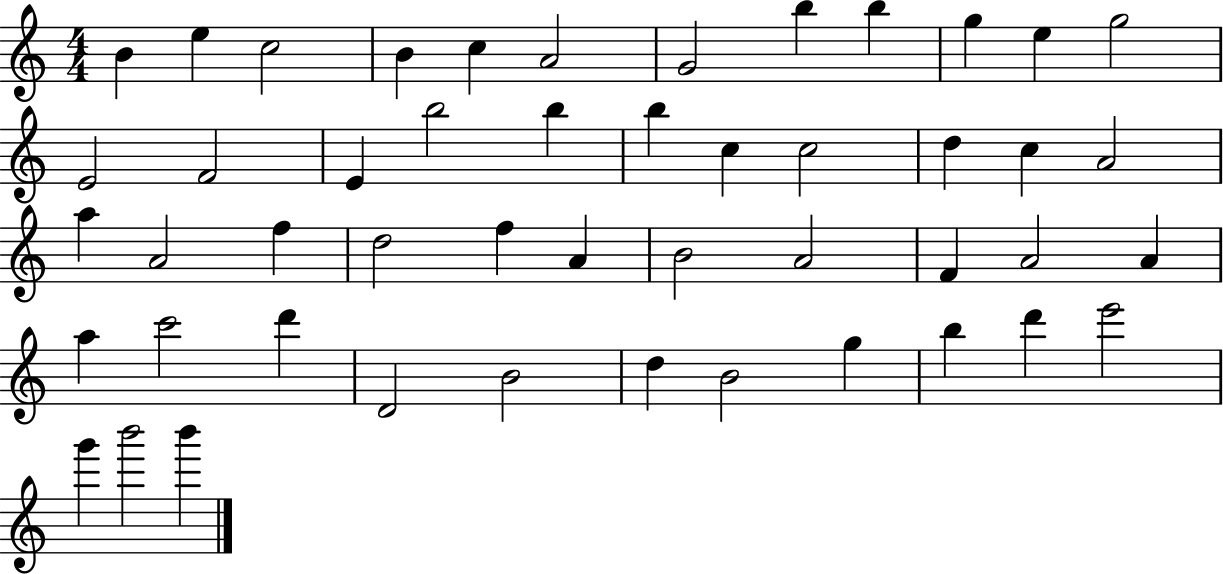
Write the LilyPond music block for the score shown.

{
  \clef treble
  \numericTimeSignature
  \time 4/4
  \key c \major
  b'4 e''4 c''2 | b'4 c''4 a'2 | g'2 b''4 b''4 | g''4 e''4 g''2 | \break e'2 f'2 | e'4 b''2 b''4 | b''4 c''4 c''2 | d''4 c''4 a'2 | \break a''4 a'2 f''4 | d''2 f''4 a'4 | b'2 a'2 | f'4 a'2 a'4 | \break a''4 c'''2 d'''4 | d'2 b'2 | d''4 b'2 g''4 | b''4 d'''4 e'''2 | \break g'''4 b'''2 b'''4 | \bar "|."
}